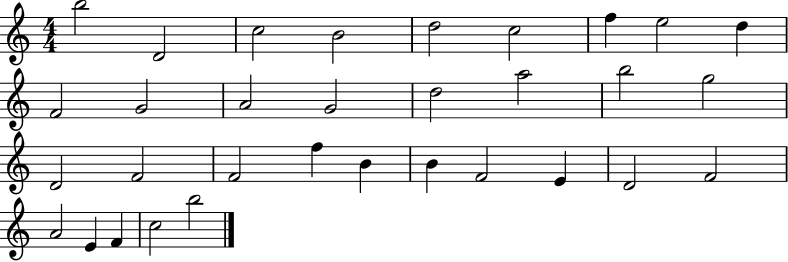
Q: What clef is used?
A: treble